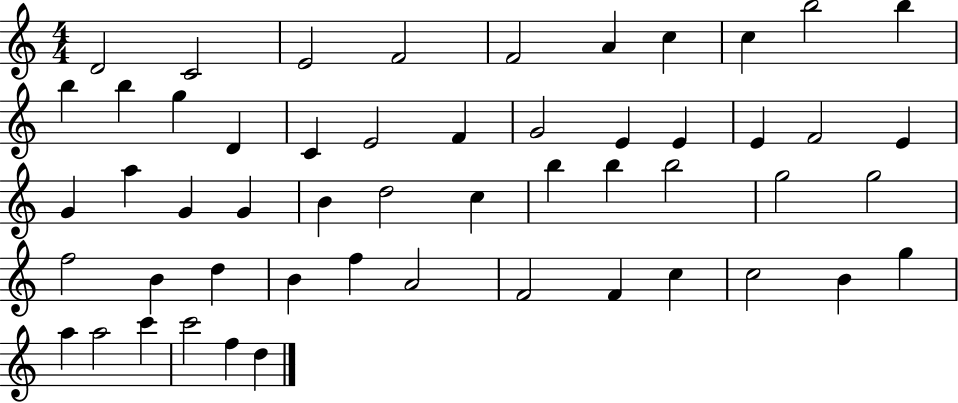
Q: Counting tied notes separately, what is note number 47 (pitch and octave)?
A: G5